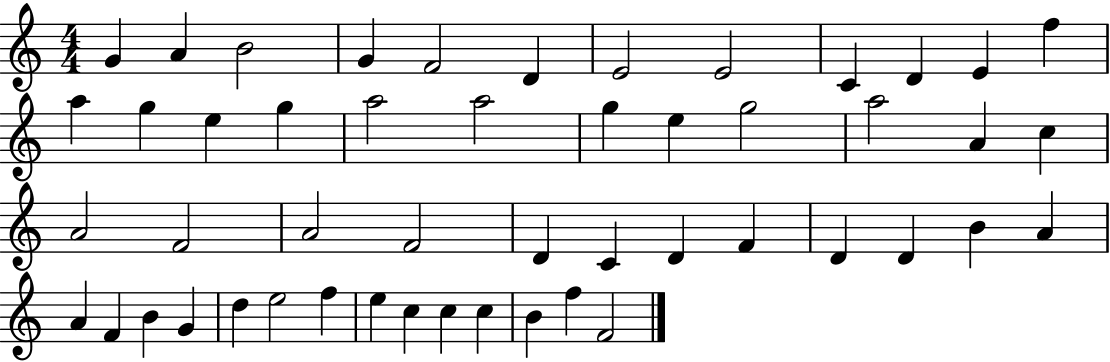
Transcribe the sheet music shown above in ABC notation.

X:1
T:
M:4/4
L:1/8
K:C
G2 A2 B4 | G2 F4 D2 | E4 E4 | C2 D2 E2 f2 |
a2 g2 e2 g2 | a4 a4 | g2 e2 g4 | a4 A2 c2 |
A4 F4 | A4 F4 | D2 C2 D2 F2 | D2 D2 B2 A2 |
A2 F2 B2 G2 | d2 e4 f2 | e2 c2 c2 c2 | B2 f2 F4 |]